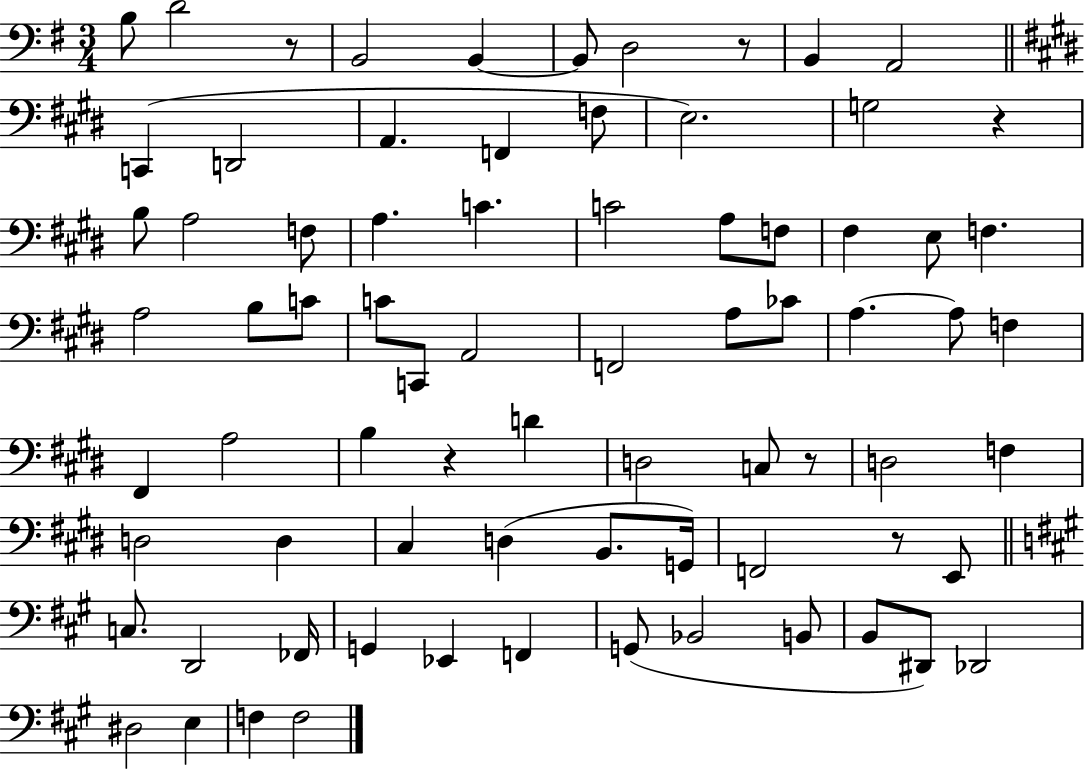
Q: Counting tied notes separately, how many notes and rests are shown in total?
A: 76